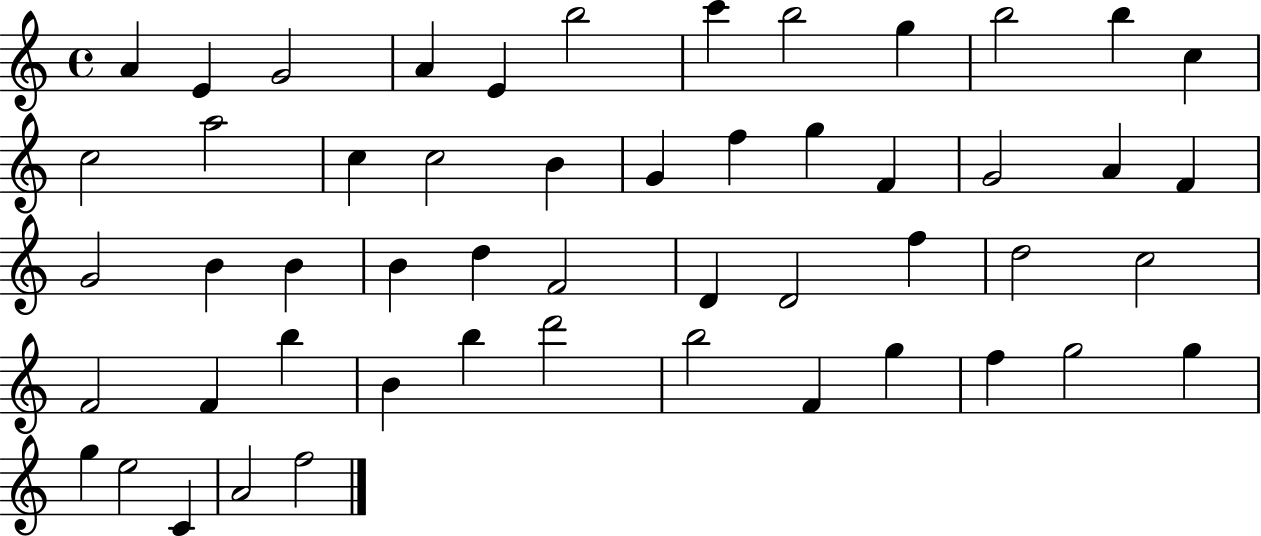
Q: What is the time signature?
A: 4/4